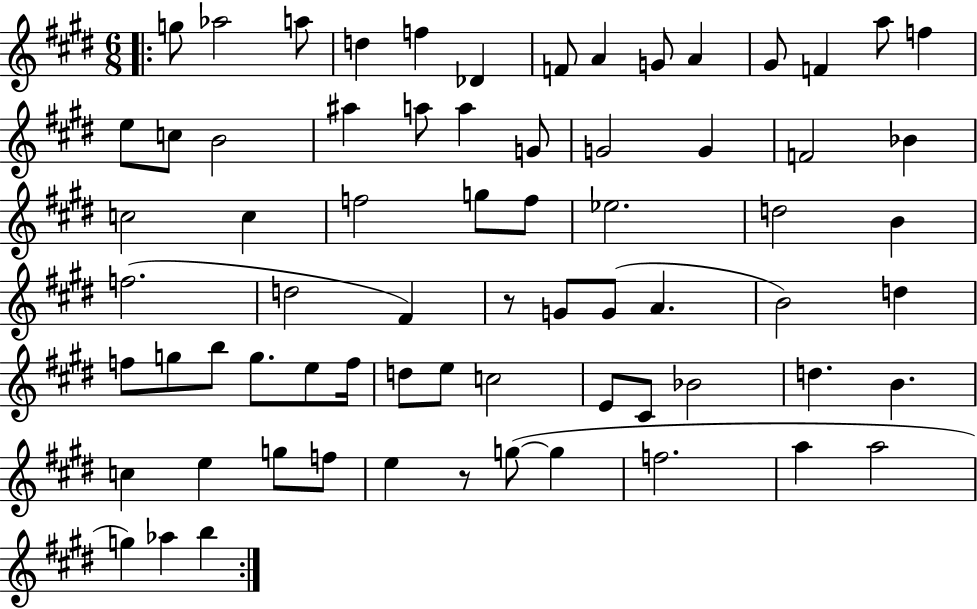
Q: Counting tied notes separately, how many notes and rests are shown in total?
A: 70